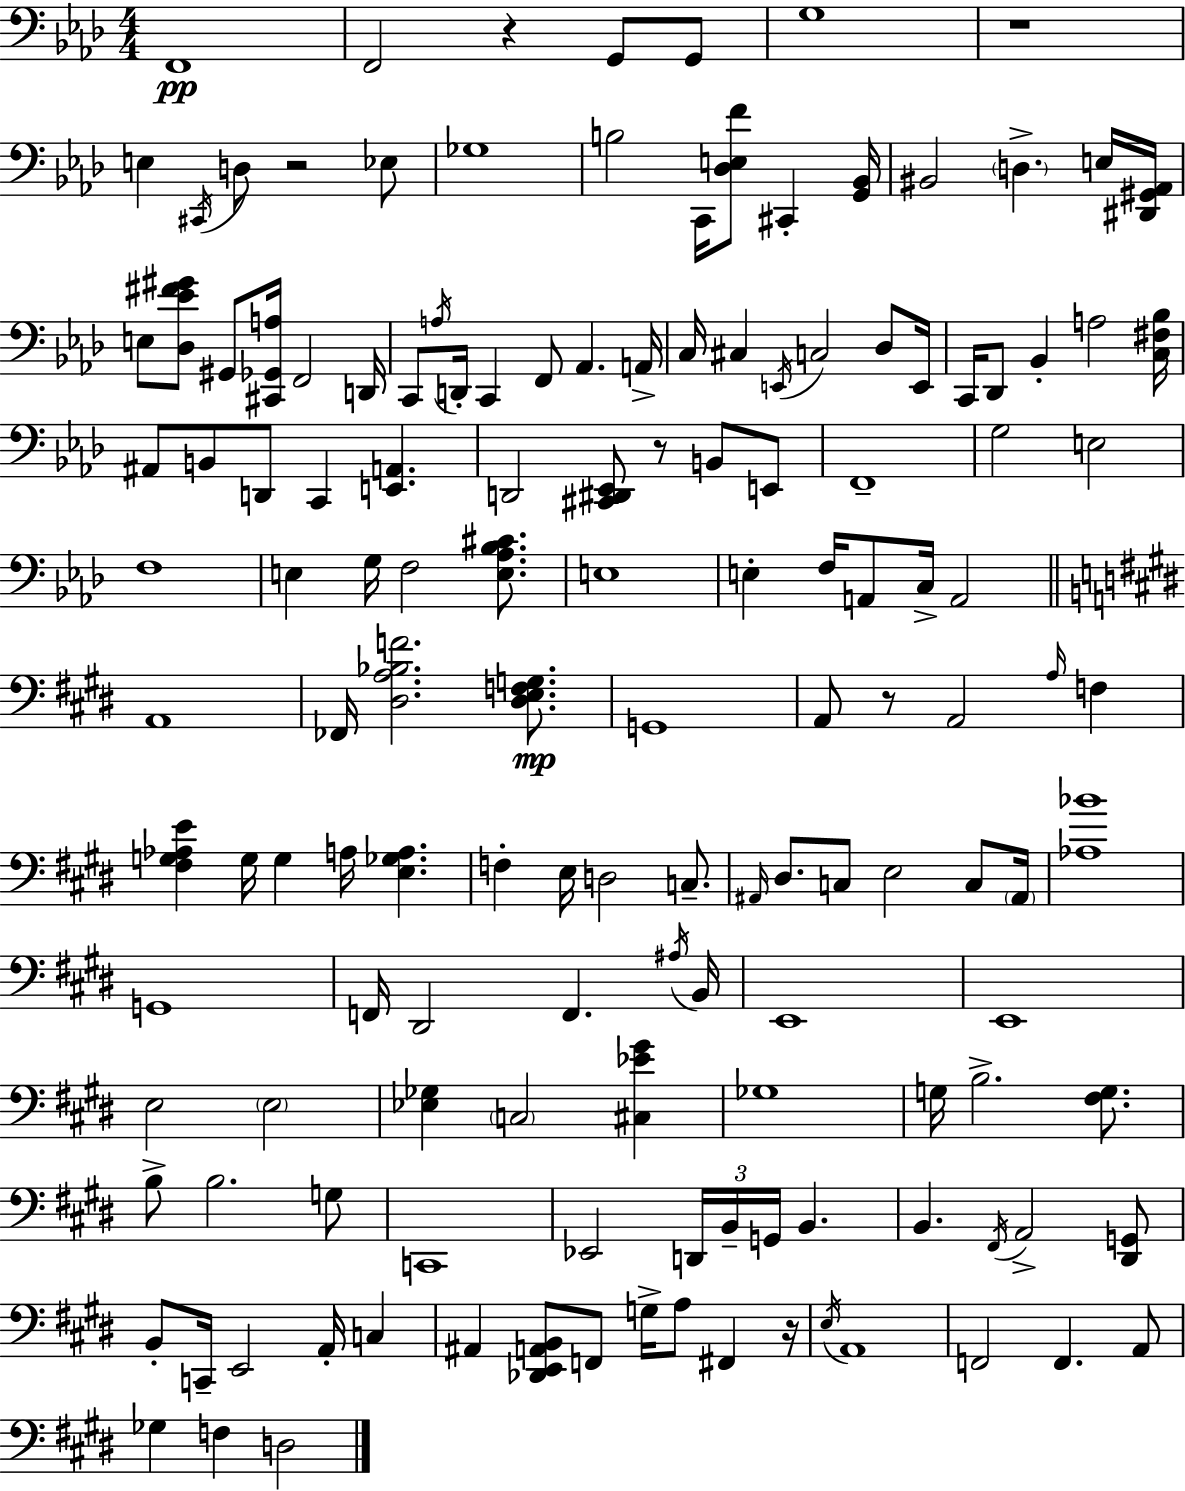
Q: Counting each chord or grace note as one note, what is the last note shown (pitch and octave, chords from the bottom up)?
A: D3